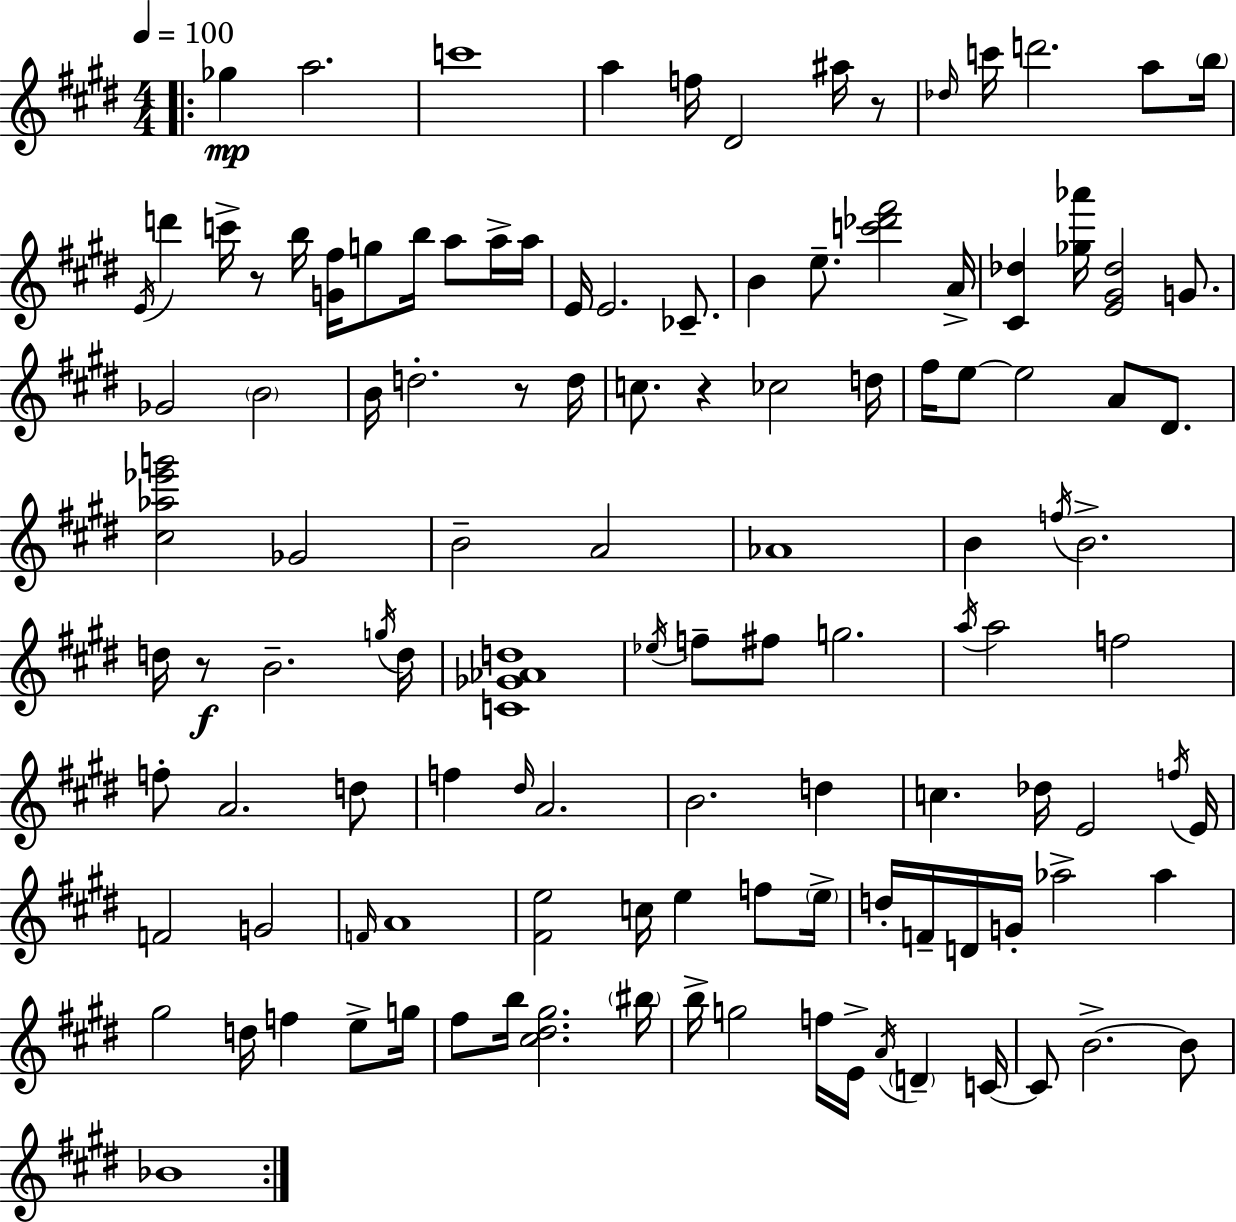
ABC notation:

X:1
T:
M:4/4
L:1/8
Q:1/4=100
K:E
|: !mp!_g2 a6 | =c'8 | a2 =f/2 D4 ^a/2 z | {_d/2} =c'/2 =d'6 a b/2 |
{/E/2} =d'2 !accent!=c'/2 z b/2 [=Gf]/2 =g b/2 a !accent!a/2 a/2 | E/2 E6 !tenuto!_C3/2 | B2 !tenuto!e3/2 [=c'_d'f']4 !accent!A/2 | [C_d]2 [_g_a']/2 [E^G_d]4 =G3/2 |
_G4 B4 | B/2 .=d6 z =d/2 | =c3/2 z2 _c4 =d/2 | f/2 e- e4 A D3/2 |
[c_a_e'=g']4 _G4 | !tenuto!B4 A4 | _A8 | B2 {/=f/2} !accent!B6 |
=d/2 !f!z !tenuto!B6 {/=g/2} =d/2 | [=C_G_A=d]8 | {/_e/2} !tenuto!=f ^f =g6 | {/a/2} a4 =f4 |
.=f A6 =d | =f2 {d/2} A6 | B6 =d2 | =c3 _d/2 E4 {/=f/2} E/2 |
=F4 =G4 | {=F/2} A8 | [Fe]4 =c/2 e2 =f !accent!e/2 | .=d/2 !tenuto!=F/2 =D/2 .=G/2 !accent!_a4 _a2 |
g4 =d/2 =f2 !accent!e =g/2 | f b/2 [cdg]6 ^b/2 | !accent!b/2 =g4 =f/2 !accent!E/2 {/A/2} !tenuto!=D2 =C/2- | =C !accent!B6- B |
_B8 :|